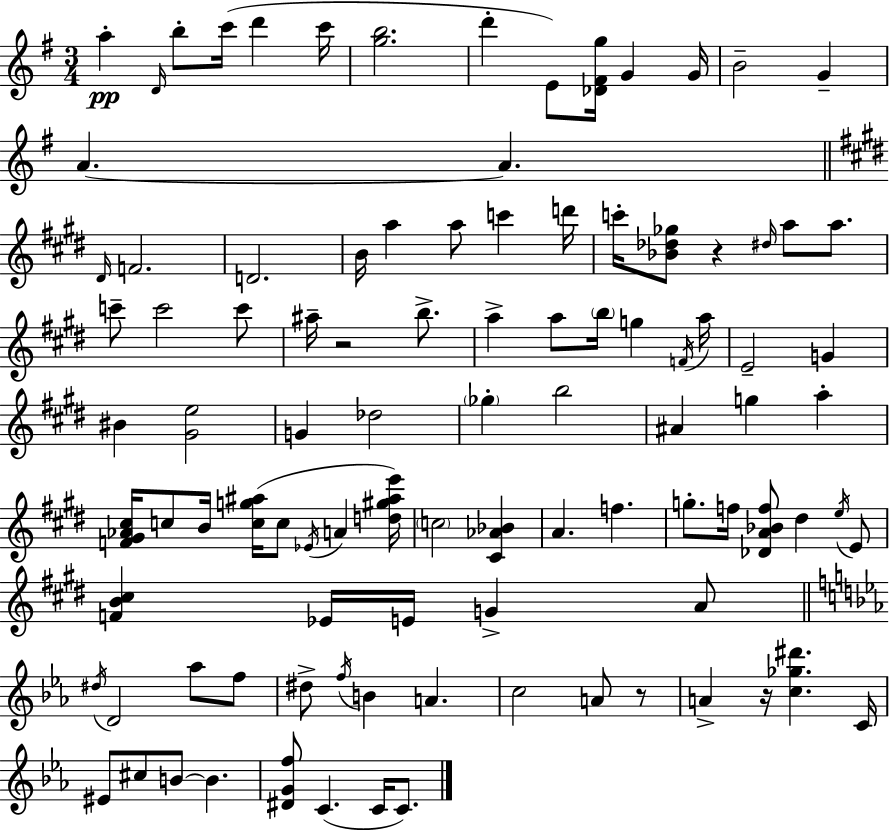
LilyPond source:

{
  \clef treble
  \numericTimeSignature
  \time 3/4
  \key g \major
  a''4-.\pp \grace { d'16 } b''8-. c'''16( d'''4 c'''16 | <g'' b''>2. | d'''4-. e'8) <des' fis' g''>16 g'4 g'16 | b'2-- g'4-- | \break a'4.~ a'4. | \bar "||" \break \key e \major \grace { dis'16 } f'2. | d'2. | b'16 a''4 a''8 c'''4 d'''16 | c'''16-. <bes' des'' ges''>8 r4 \grace { dis''16 } a''8 a''8. | \break c'''8-- c'''2 c'''8 | ais''16-- r2 b''8.-> | a''4-> a''8 \parenthesize b''16 g''4 \acciaccatura { f'16 } a''16 | e'2-- g'4 | \break bis'4 <gis' e''>2 | g'4 des''2 | \parenthesize ges''4-. b''2 | ais'4 g''4 a''4-. | \break <f' gis' aes' cis''>16 c''8 b'16 <c'' g'' ais''>16( c''8 \acciaccatura { ees'16 } a'4 <d'' gis'' ais'' e'''>16) | \parenthesize c''2 <cis' aes' bes'>4 | a'4. f''4. | g''8.-. f''16 <des' a' bes' f''>8 dis''4 \acciaccatura { e''16 } e'8 | \break <f' b' cis''>4 ees'16 e'16 g'4-> a'8 | \bar "||" \break \key c \minor \acciaccatura { dis''16 } d'2 aes''8 f''8 | dis''8-> \acciaccatura { f''16 } b'4 a'4. | c''2 a'8 r8 | a'4-> r16 <c'' ges'' dis'''>4. c'16 | \break eis'8 cis''8 b'8~ b'4. | <dis' g' f''>8 c'4.( c'16 c'8.) | \bar "|."
}